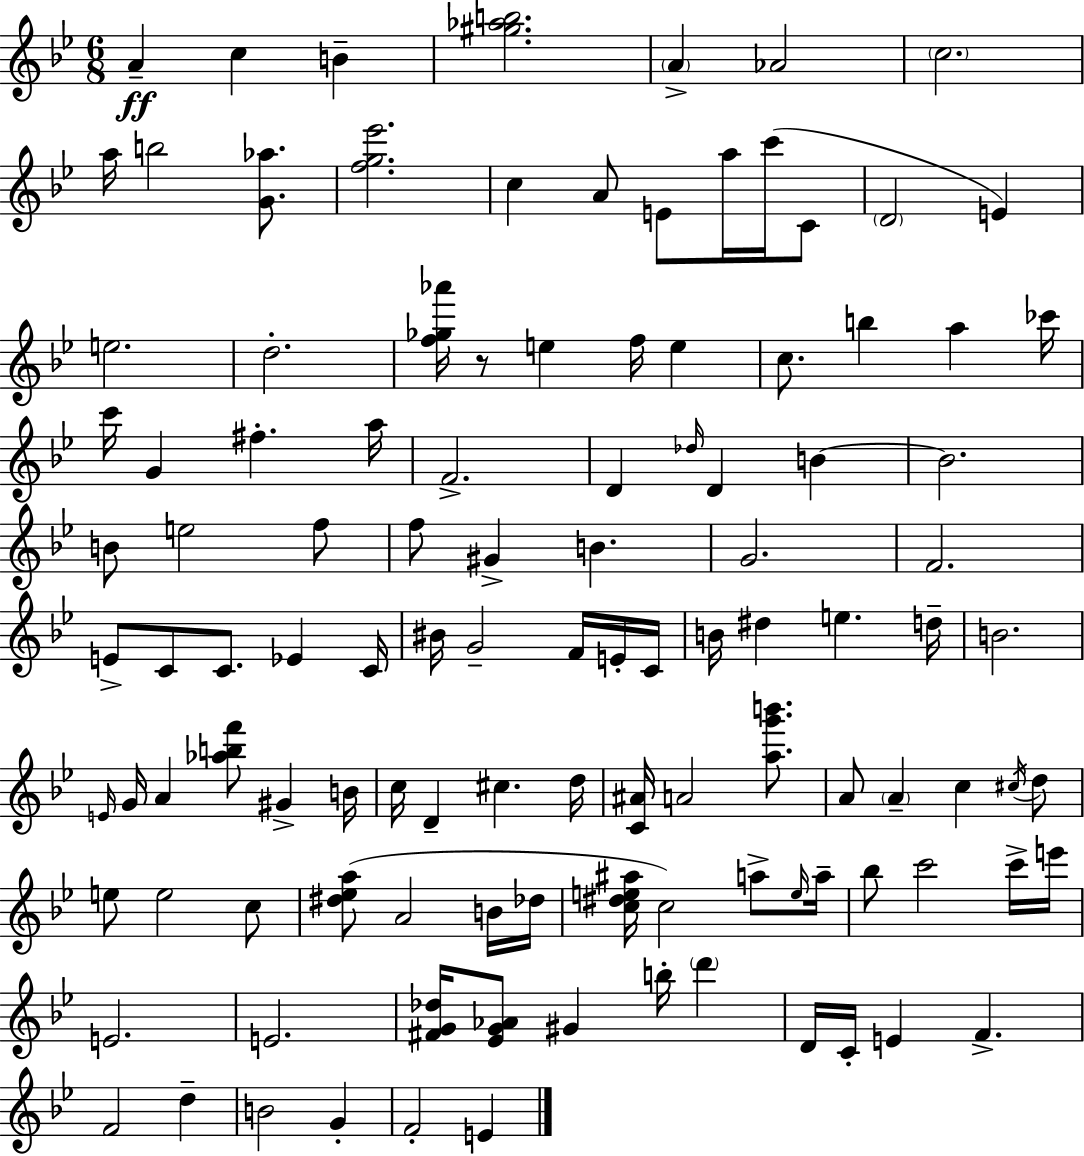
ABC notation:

X:1
T:
M:6/8
L:1/8
K:Bb
!ff!!tenuto!A2 c2 !tenuto!=B2 | [^g_a=b]6 | !accent!A2 _A4 | c6 |
a/2 =b4 [G_a]3/2 | [fge']6 | c2 A =E a/2 (c'/2 C | D4 =E2) |
=e6 | .d6 | [f_g_a']/2 z =e2 f/2 =e2 | c3/2 =b2 a2 _c'/2 |
c'/2 G2 .^f3 a/2 | !accent!F6 | D2 {_d/2} =D2 =B2- | =B6 |
=B =e4 f | f !accent!^G2 =B3 | G6 | F6 |
!accent!=E C C3/2 _E2 C/2 | ^B/2 !tenuto!G4 F/2 .=E/2 C/2 | =B/2 ^d2 =e3 !tenuto!=d/2 | =B6 |
{=E/2} G/2 A2 [_a=bf'] !accent!^G2 =B/2 | c/2 !tenuto!D2 ^c3 d/2 | [C^A]/2 =A4 [=ag'=b']3/2 | A !tenuto!A2 c2 {/^c/2} d |
=e =e4 c | ([^dea] A4 =B/2 _d/2 | [c^d=e^a]/2 c4) !accent!=a {=e/2} !tenuto!=a/2 | b c'4 !accent!c'/2 =e'/2 |
=E6 | =E6 | [^FG_d]/2 [EG_A] ^G2 .=b/2 =d'2 | D/2 .C/2 =E2 !accent!F3 |
F4 !tenuto!d2 | =B4 .G2 | .F4 =E2 |]